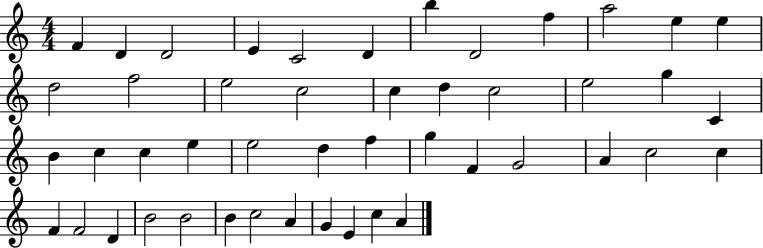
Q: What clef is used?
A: treble